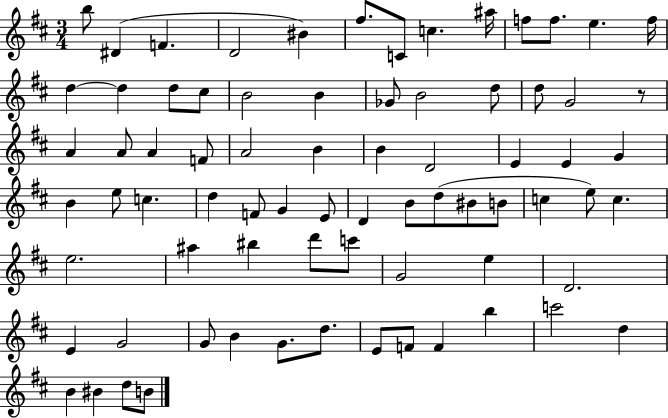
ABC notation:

X:1
T:
M:3/4
L:1/8
K:D
b (^D2 =F3 | D4 ^B2) | f3/2 =C =c3 ^a/2 | =f =f3/2 e3 =f/2 |
d2- d2 d c | B4 B2 | _G B4 d | d G4 z |
A2 A A2 =F | A4 B2 | B2 D4 | E2 E2 G2 |
B2 e =c3 | d2 =F G2 E | D2 B (d ^B =B | =c2 e) =c3 |
e6 | ^a2 ^b2 d' =c' | G4 e2 | D6 |
E2 G4 | G B2 G3/2 d3/2 | E =F =F2 b2 | =c'4 d2 |
B2 ^B2 d =B |]